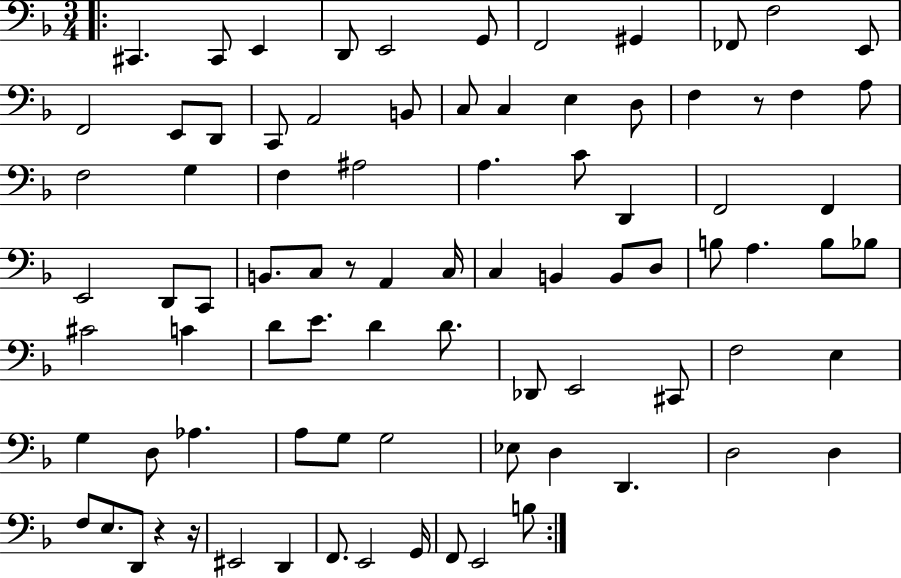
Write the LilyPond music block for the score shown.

{
  \clef bass
  \numericTimeSignature
  \time 3/4
  \key f \major
  \repeat volta 2 { \bar ".|:" cis,4. cis,8 e,4 | d,8 e,2 g,8 | f,2 gis,4 | fes,8 f2 e,8 | \break f,2 e,8 d,8 | c,8 a,2 b,8 | c8 c4 e4 d8 | f4 r8 f4 a8 | \break f2 g4 | f4 ais2 | a4. c'8 d,4 | f,2 f,4 | \break e,2 d,8 c,8 | b,8. c8 r8 a,4 c16 | c4 b,4 b,8 d8 | b8 a4. b8 bes8 | \break cis'2 c'4 | d'8 e'8. d'4 d'8. | des,8 e,2 cis,8 | f2 e4 | \break g4 d8 aes4. | a8 g8 g2 | ees8 d4 d,4. | d2 d4 | \break f8 e8. d,8 r4 r16 | eis,2 d,4 | f,8. e,2 g,16 | f,8 e,2 b8 | \break }
}